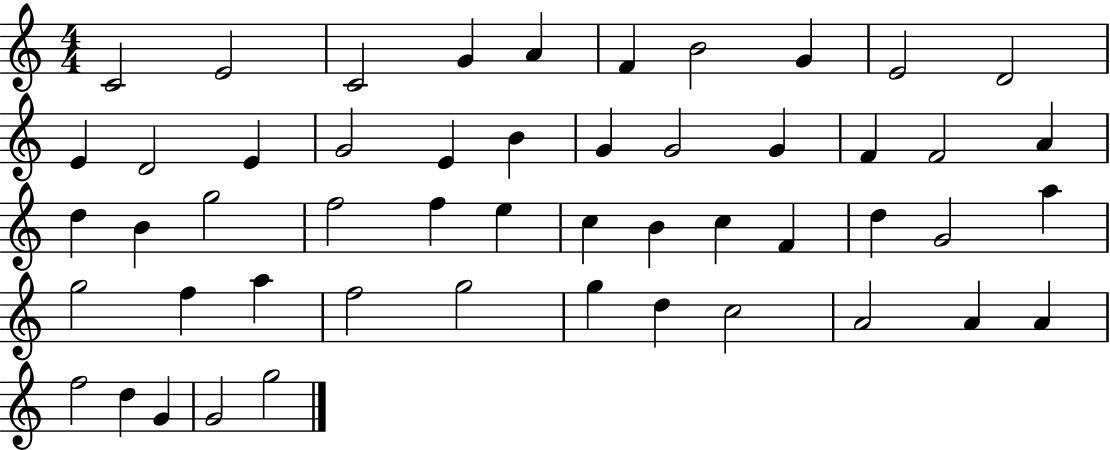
{
  \clef treble
  \numericTimeSignature
  \time 4/4
  \key c \major
  c'2 e'2 | c'2 g'4 a'4 | f'4 b'2 g'4 | e'2 d'2 | \break e'4 d'2 e'4 | g'2 e'4 b'4 | g'4 g'2 g'4 | f'4 f'2 a'4 | \break d''4 b'4 g''2 | f''2 f''4 e''4 | c''4 b'4 c''4 f'4 | d''4 g'2 a''4 | \break g''2 f''4 a''4 | f''2 g''2 | g''4 d''4 c''2 | a'2 a'4 a'4 | \break f''2 d''4 g'4 | g'2 g''2 | \bar "|."
}